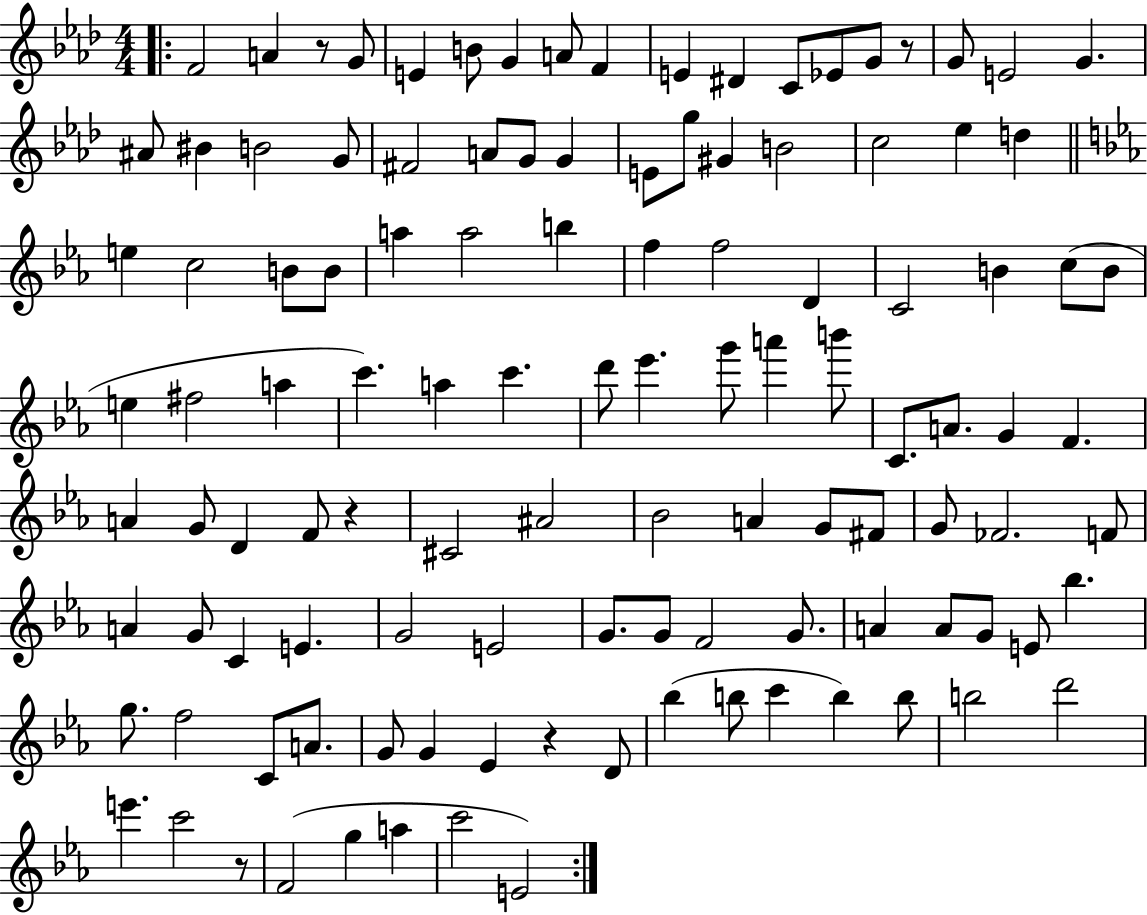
X:1
T:
M:4/4
L:1/8
K:Ab
|: F4 =A2 z G | =E2 =B G2 =A F2 | =E2 ^D2 C _E G z | G =E4 G3 |
^A ^B2 =B4 G | ^F4 =A G G2 | =E g ^G2 =B4 | c4 e2 =d2 ||
K:Eb
=e2 c4 =B =B | =a2 =a4 =b2 | f2 f4 D2 | C4 =B2 (c =B |
=e2 ^f4 =a2 | c'3) =a2 c'3 | d' e'3 g' =a'2 =b' | C3/2 =A3/2 G2 F3 |
=A2 G D2 F z2 | ^C4 ^A4 | B4 =A2 G ^F | G _F6 =F |
=A2 G C2 =E3 | G4 =E4 | G3/2 G F4 G3/2 | =A2 =A G =E b3 |
g3/2 f4 C =A3/2 | G G2 E2 z2 D | (b2 =b c'2 =b2) =b | =b4 d'4 |
=e'3 c'4 z | (F4 g2 =a2 | c'4 =E4) :|